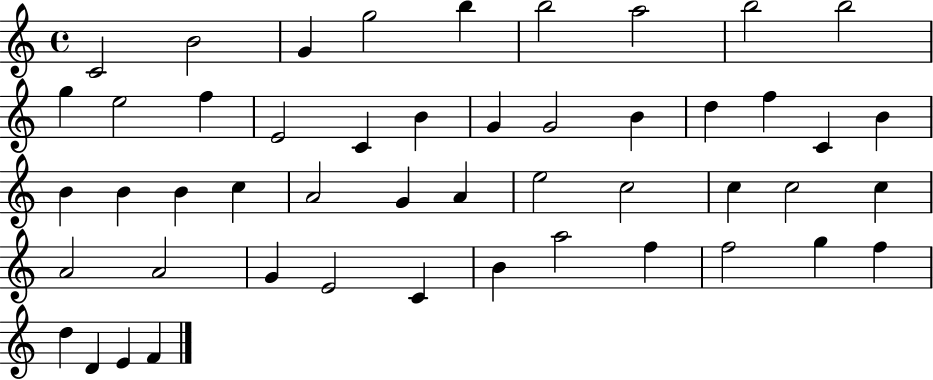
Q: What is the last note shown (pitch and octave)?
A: F4